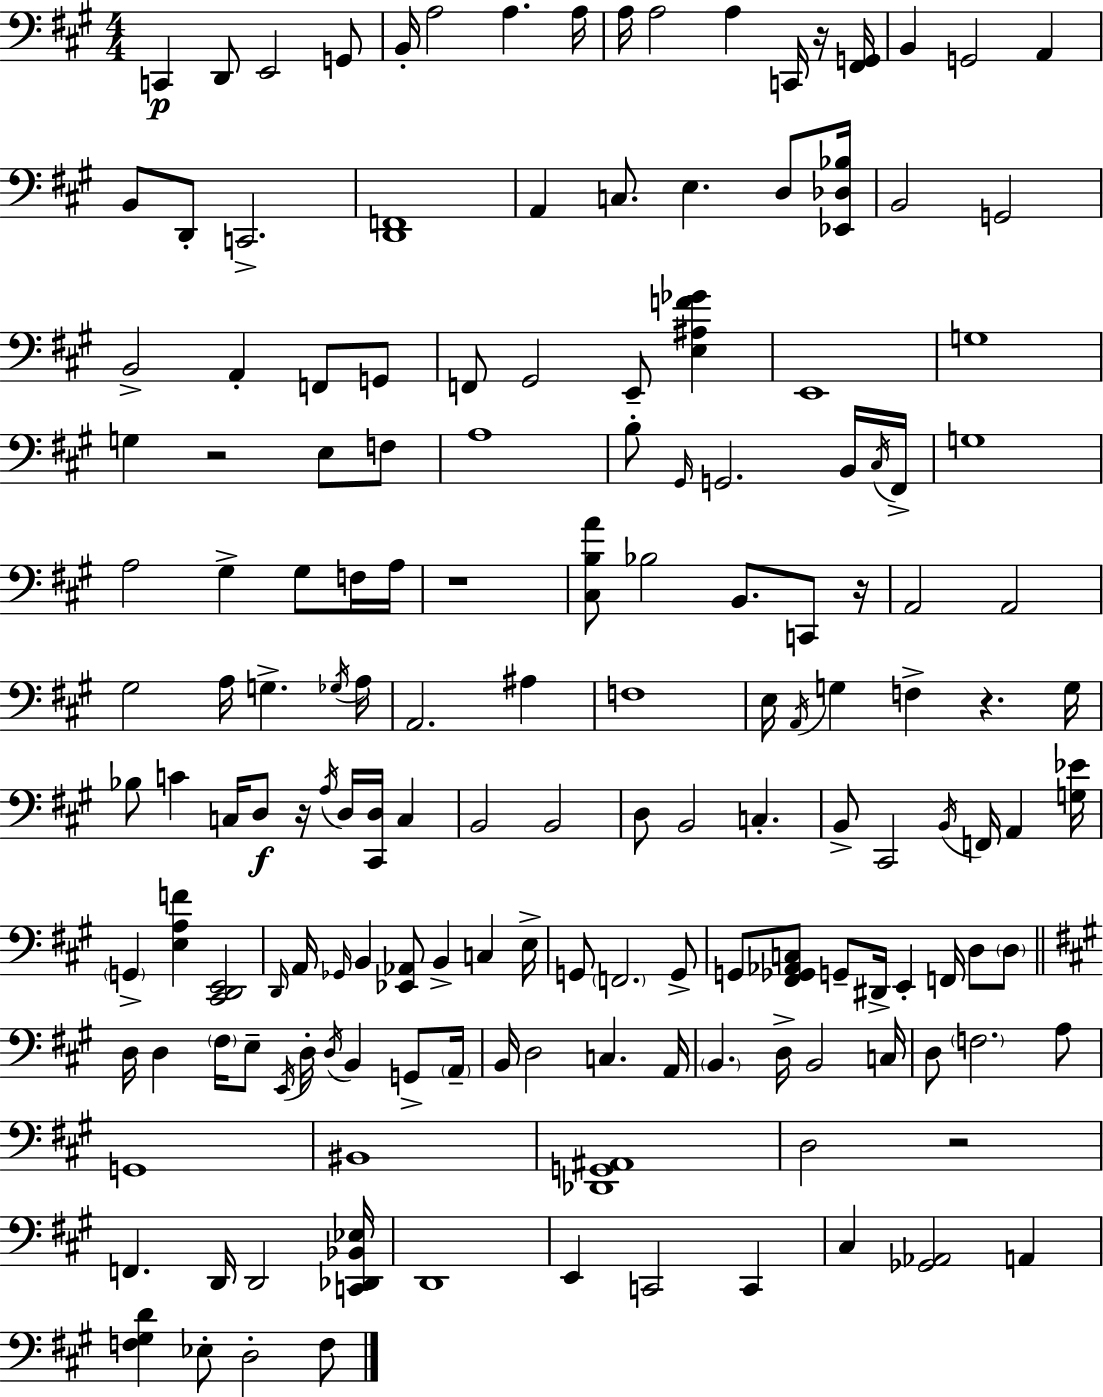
{
  \clef bass
  \numericTimeSignature
  \time 4/4
  \key a \major
  c,4\p d,8 e,2 g,8 | b,16-. a2 a4. a16 | a16 a2 a4 c,16 r16 <fis, g,>16 | b,4 g,2 a,4 | \break b,8 d,8-. c,2.-> | <d, f,>1 | a,4 c8. e4. d8 <ees, des bes>16 | b,2 g,2 | \break b,2-> a,4-. f,8 g,8 | f,8 gis,2 e,8-- <e ais f' ges'>4 | e,1 | g1 | \break g4 r2 e8 f8 | a1 | b8-. \grace { gis,16 } g,2. b,16 \acciaccatura { cis16 } fis,16-> | g1 | \break a2 gis4-> gis8 f16 a16 | r1 | <cis b a'>8 bes2 b,8. c,8 r16 | a,2 a,2 | \break gis2 a16 g4.-> \acciaccatura { ges16 } a16 | a,2. ais4 | f1 | e16 \acciaccatura { a,16 } g4 f4-> r4. g16 | \break bes8 c'4 c16 d8\f r16 \acciaccatura { a16 } d16 <cis, d>16 c4 | b,2 b,2 | d8 b,2 c4.-. | b,8-> cis,2 \acciaccatura { b,16 } f,16 a,4 <g ees'>16 | \break \parenthesize g,4-> <e a f'>4 <cis, d, e,>2 | \grace { d,16 } a,16 \grace { ges,16 } b,4 <ees, aes,>8 b,4-> c4 e16-> | g,8 \parenthesize f,2. g,8-> | g,8 <fis, ges, aes, c>8 g,8-- dis,16-> e,4-. f,16 d8 \parenthesize d8 | \break \bar "||" \break \key a \major d16 d4 \parenthesize fis16 e8-- \acciaccatura { e,16 } d16-. \acciaccatura { d16 } b,4 g,8-> \parenthesize a,16-- | b,16 d2 c4. a,16 | \parenthesize b,4. d16-> b,2 c16 | d8 \parenthesize f2. a8 | \break g,1 | bis,1 | <des, g, ais,>1 | d2 r2 | \break f,4. d,16 d,2 <c, des, bes, ees>16 | d,1 | e,4 c,2 c,4 | cis4 <ges, aes,>2 a,4 | \break <f gis d'>4 ees8-. d2-. f8 | \bar "|."
}